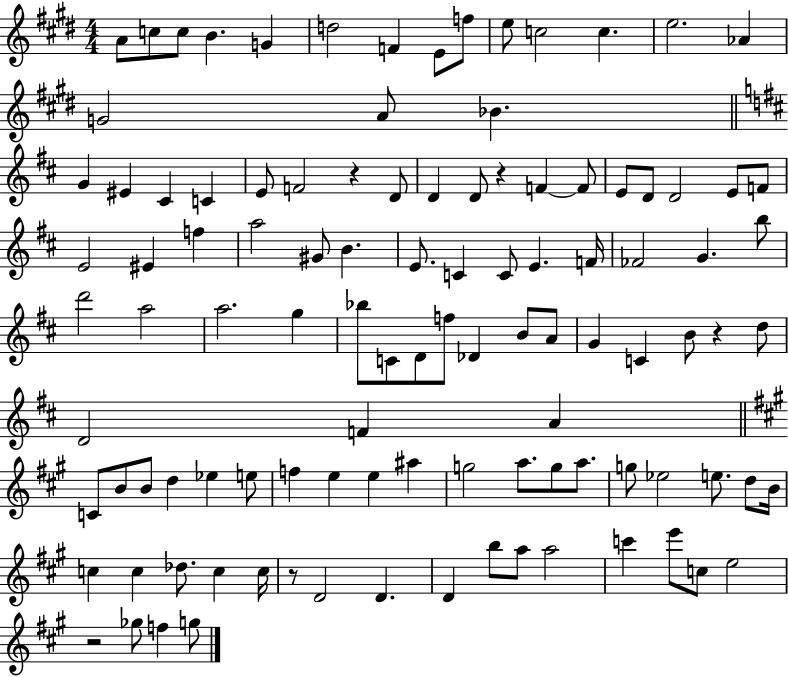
X:1
T:
M:4/4
L:1/8
K:E
A =c =c B3 =G2 | =d4 =F2 E =f | e =c4 =c3 | e6 _A2 |
=G4 A _B3 ||
K:Bm
G2 ^E2 C2 =C2 | E =F4 z2 D | D2 D z2 =F2- =F | E D D4 E =F |
E4 ^E2 =f2 | a4 ^G B3 | E3/2 =C2 =C E3 =F/2 | _F4 G3 b |
d'4 a4 | a6 g2 | _b =C D =f _D2 =B A | G2 =C2 B z2 d |
D4 =F2 A2 ||
K:A
=C B B d2 _e2 =e | =f2 e2 e2 ^a2 | =g4 a3/2 =g a3/2 | =g _e4 =e3/2 d B/2 |
=c2 =c2 _d3/2 =c2 =c/2 | z D4 D3 | D2 b a a4 | =c'2 e' =c e4 |
z4 _g =f2 =g |]